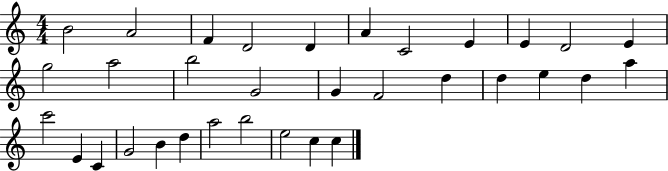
B4/h A4/h F4/q D4/h D4/q A4/q C4/h E4/q E4/q D4/h E4/q G5/h A5/h B5/h G4/h G4/q F4/h D5/q D5/q E5/q D5/q A5/q C6/h E4/q C4/q G4/h B4/q D5/q A5/h B5/h E5/h C5/q C5/q